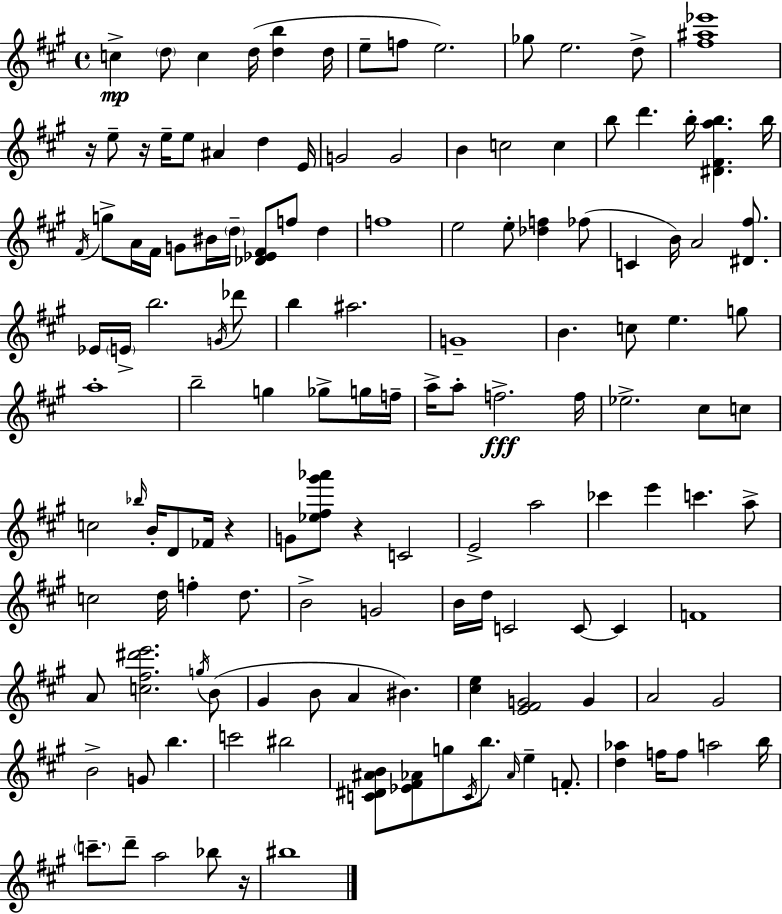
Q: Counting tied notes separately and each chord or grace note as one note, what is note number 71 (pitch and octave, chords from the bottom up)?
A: Eb5